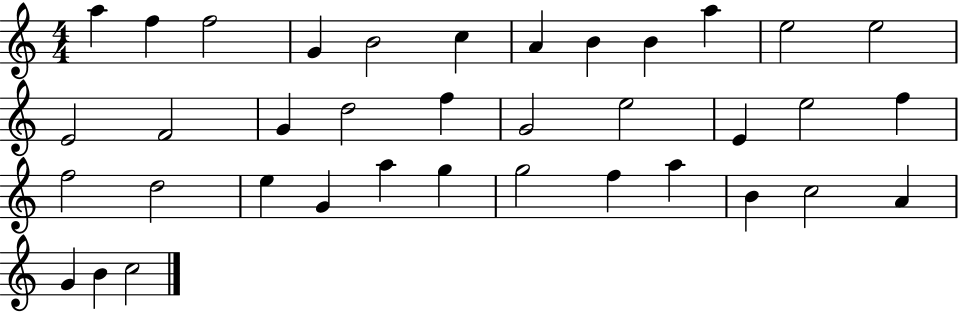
{
  \clef treble
  \numericTimeSignature
  \time 4/4
  \key c \major
  a''4 f''4 f''2 | g'4 b'2 c''4 | a'4 b'4 b'4 a''4 | e''2 e''2 | \break e'2 f'2 | g'4 d''2 f''4 | g'2 e''2 | e'4 e''2 f''4 | \break f''2 d''2 | e''4 g'4 a''4 g''4 | g''2 f''4 a''4 | b'4 c''2 a'4 | \break g'4 b'4 c''2 | \bar "|."
}